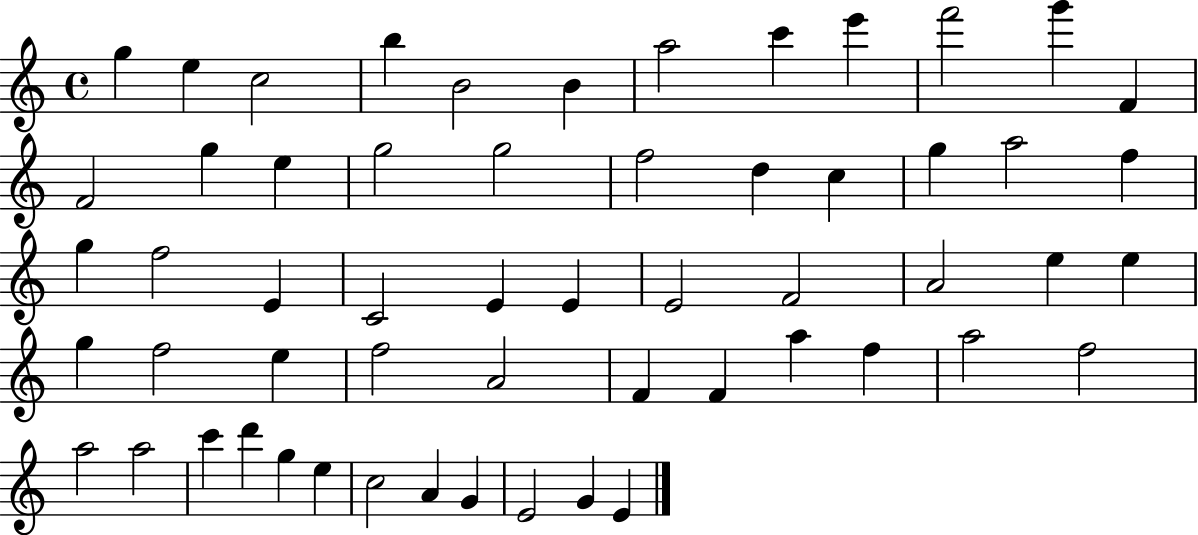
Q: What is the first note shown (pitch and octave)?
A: G5